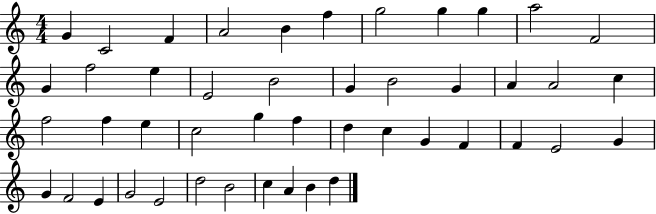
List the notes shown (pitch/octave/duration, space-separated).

G4/q C4/h F4/q A4/h B4/q F5/q G5/h G5/q G5/q A5/h F4/h G4/q F5/h E5/q E4/h B4/h G4/q B4/h G4/q A4/q A4/h C5/q F5/h F5/q E5/q C5/h G5/q F5/q D5/q C5/q G4/q F4/q F4/q E4/h G4/q G4/q F4/h E4/q G4/h E4/h D5/h B4/h C5/q A4/q B4/q D5/q